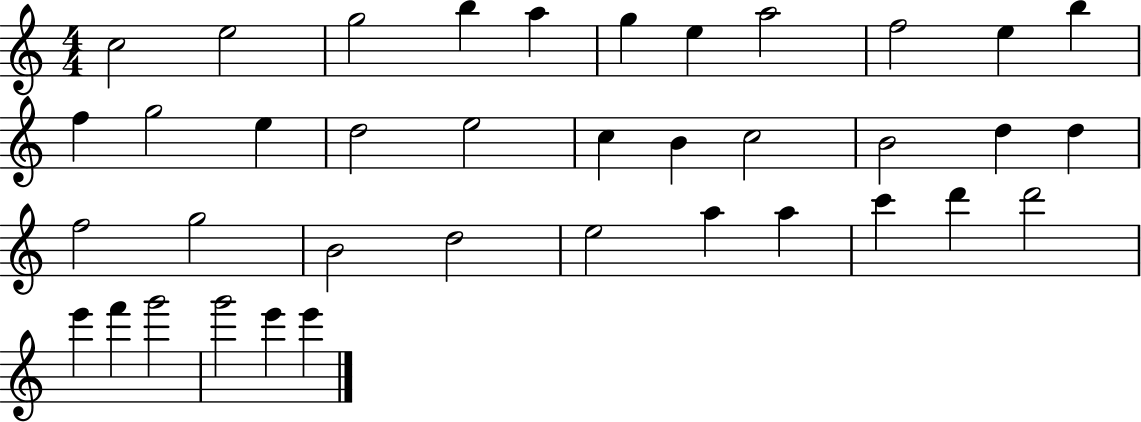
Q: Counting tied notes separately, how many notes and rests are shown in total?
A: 38